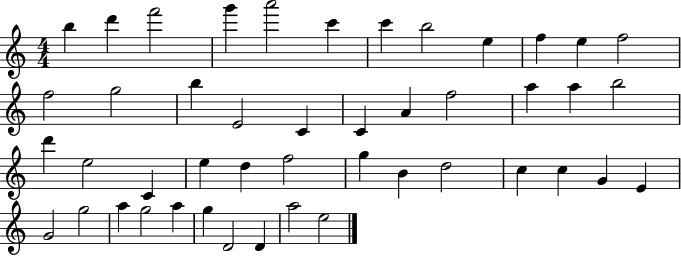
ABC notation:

X:1
T:
M:4/4
L:1/8
K:C
b2 d'2 f'4 | g'2 a'4 c'2 | c'2 b4 e2 | f2 e2 f4 |
f4 g4 | b2 E4 C2 | C2 A2 f4 | a2 a2 b4 |
d'2 e4 C2 | e2 d2 f4 | g2 B2 d4 | c2 c2 G2 E2 |
G4 g4 | a2 g4 a2 | g2 D4 D2 | a4 e4 |]